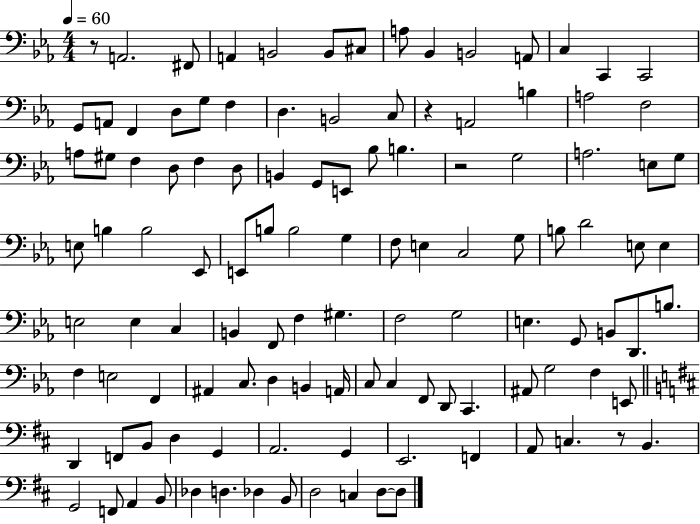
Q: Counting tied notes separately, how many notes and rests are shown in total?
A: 116